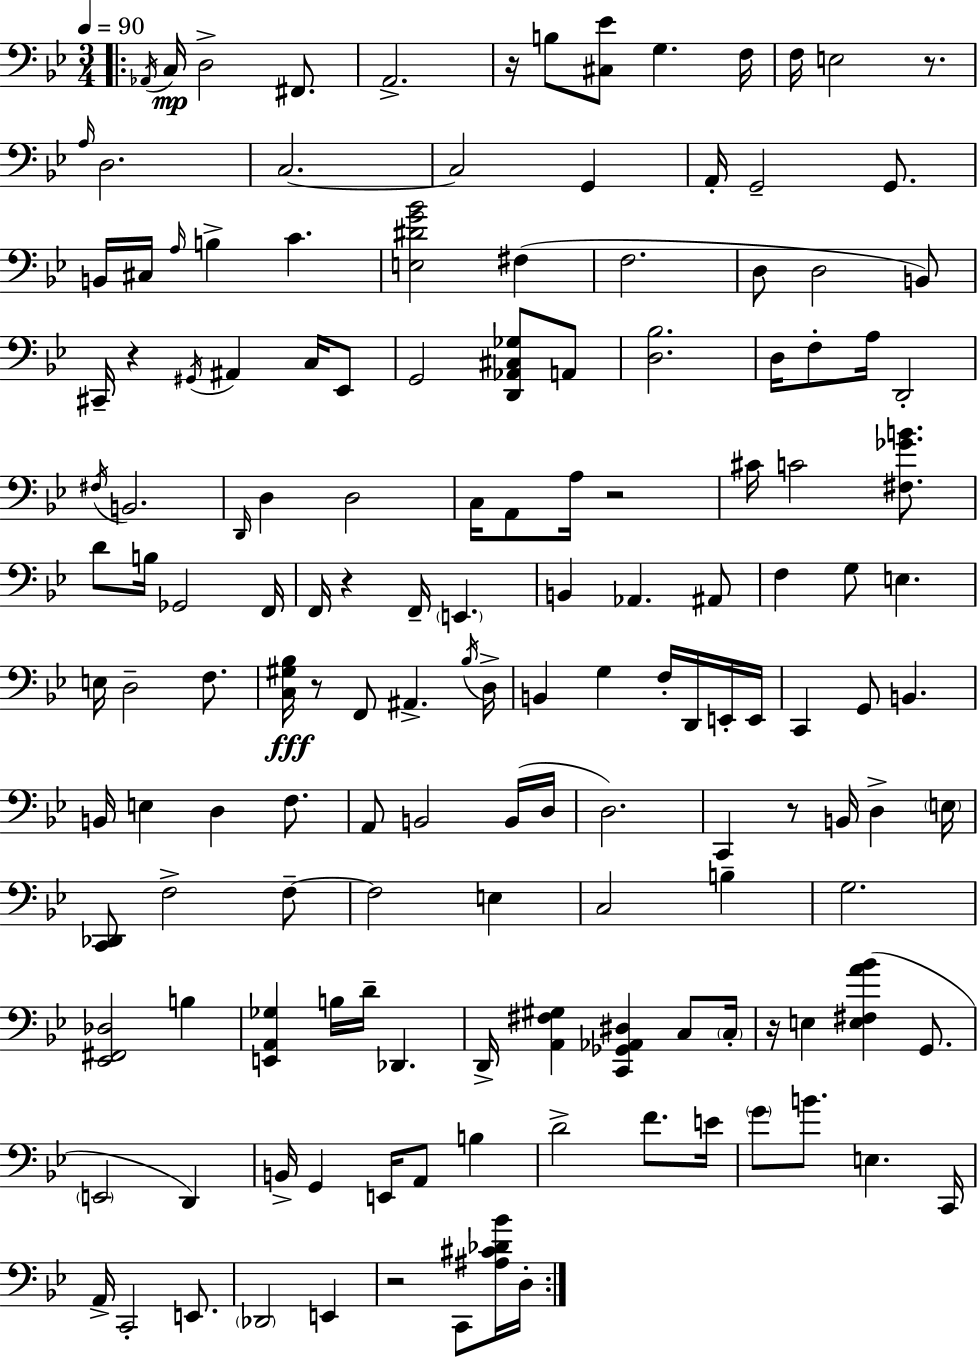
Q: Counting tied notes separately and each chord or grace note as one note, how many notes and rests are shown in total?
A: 150